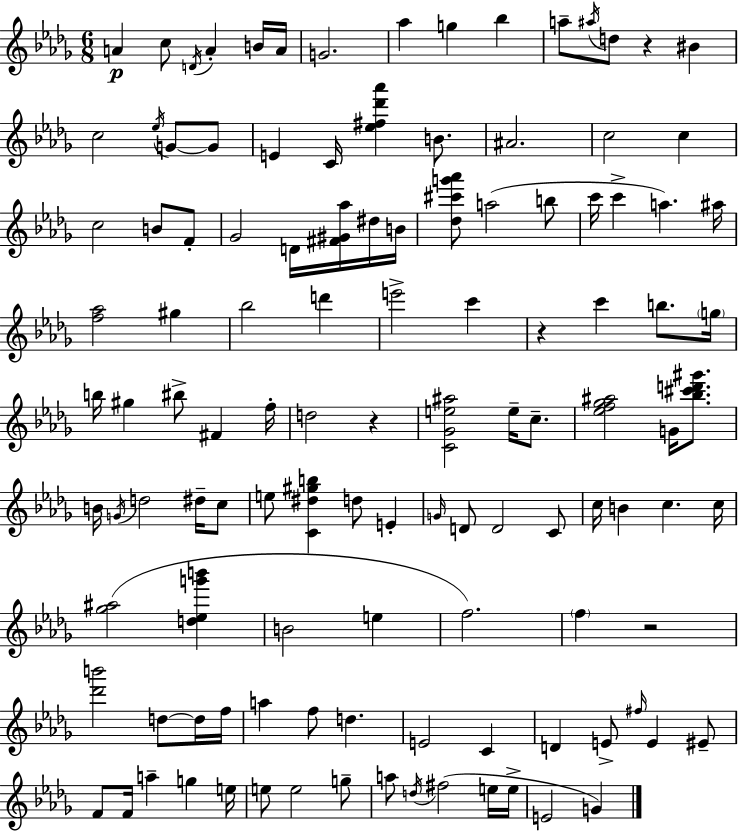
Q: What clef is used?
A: treble